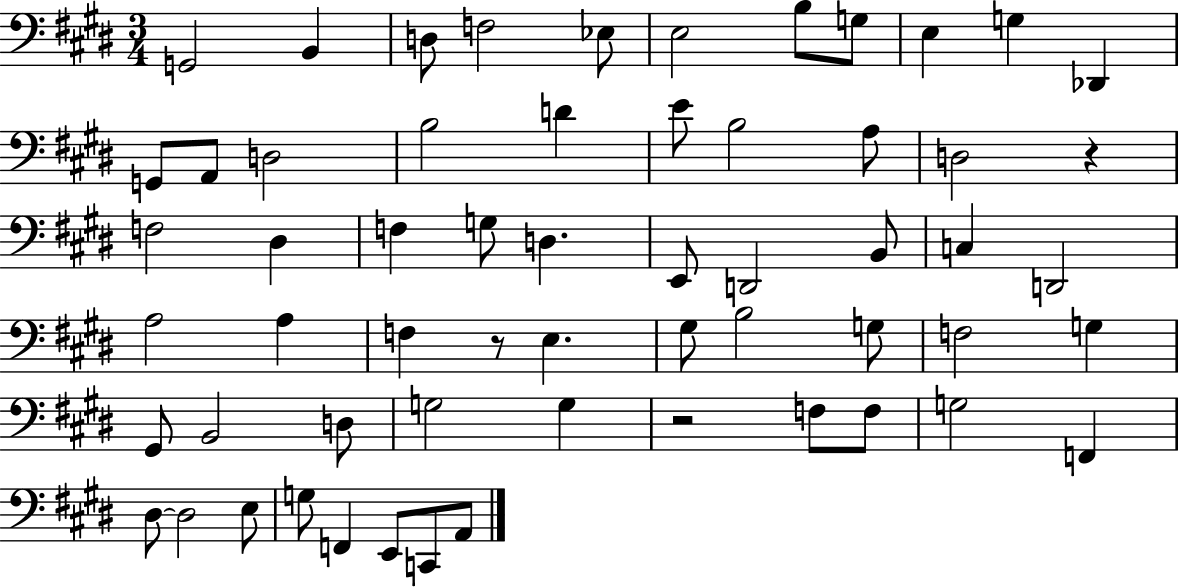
X:1
T:
M:3/4
L:1/8
K:E clef=bass
=G,,4 B,,2 | =D, =F,4 _E, | E,4 B, =G, | E,2 =G,2 _D,,2 |
=G,, A,, =D,4 | B,4 =D2 | E B,4 A, | =D,4 z2 |
=F,4 D,2 | =F,2 =G, =D,3 | E,, =D,,4 B,, | =C,2 =D,,4 |
A,4 A,2 | =F,2 z E,3 | G, B,4 =G, | =F,4 =G,2 |
G,, B,,4 =D, | =G,4 =G,2 | z4 =F, =F, | =G,4 =F,,2 |
D,- D,4 E, | =G, =F,,2 E,, =C,, A,, |]